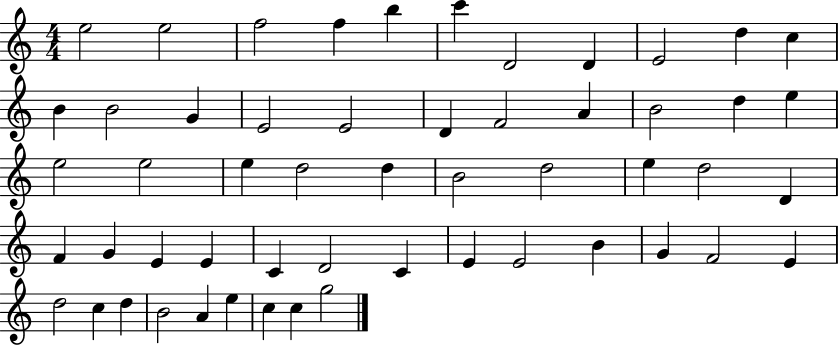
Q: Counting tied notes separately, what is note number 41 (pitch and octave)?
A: E4